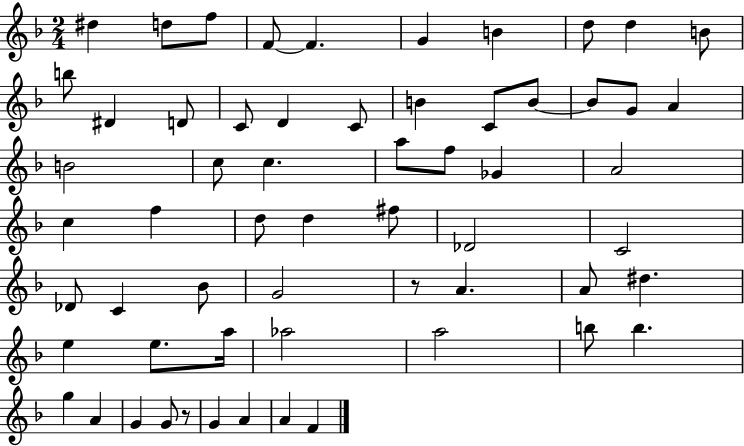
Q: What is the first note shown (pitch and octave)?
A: D#5